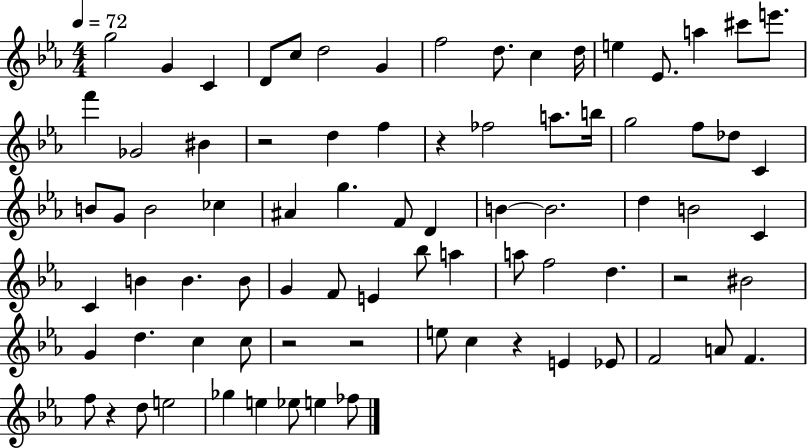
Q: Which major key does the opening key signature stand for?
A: Eb major